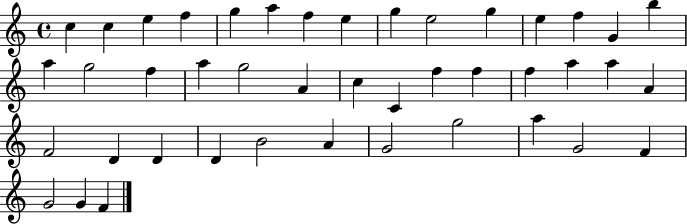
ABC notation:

X:1
T:
M:C
L:1/8
K:C
c2 c2 e2 f2 | g2 a2 f2 e2 | g2 e4 g2 | e2 f2 G2 b2 |
a2 g4 f2 | a2 g4 A2 | c2 C2 f2 f2 | f2 a2 a2 A2 |
F4 D2 D2 | D2 B4 A2 | G4 g4 | a2 G4 F2 |
G4 G2 F2 |]